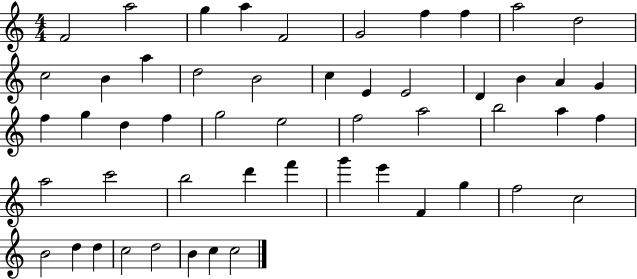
{
  \clef treble
  \numericTimeSignature
  \time 4/4
  \key c \major
  f'2 a''2 | g''4 a''4 f'2 | g'2 f''4 f''4 | a''2 d''2 | \break c''2 b'4 a''4 | d''2 b'2 | c''4 e'4 e'2 | d'4 b'4 a'4 g'4 | \break f''4 g''4 d''4 f''4 | g''2 e''2 | f''2 a''2 | b''2 a''4 f''4 | \break a''2 c'''2 | b''2 d'''4 f'''4 | g'''4 e'''4 f'4 g''4 | f''2 c''2 | \break b'2 d''4 d''4 | c''2 d''2 | b'4 c''4 c''2 | \bar "|."
}